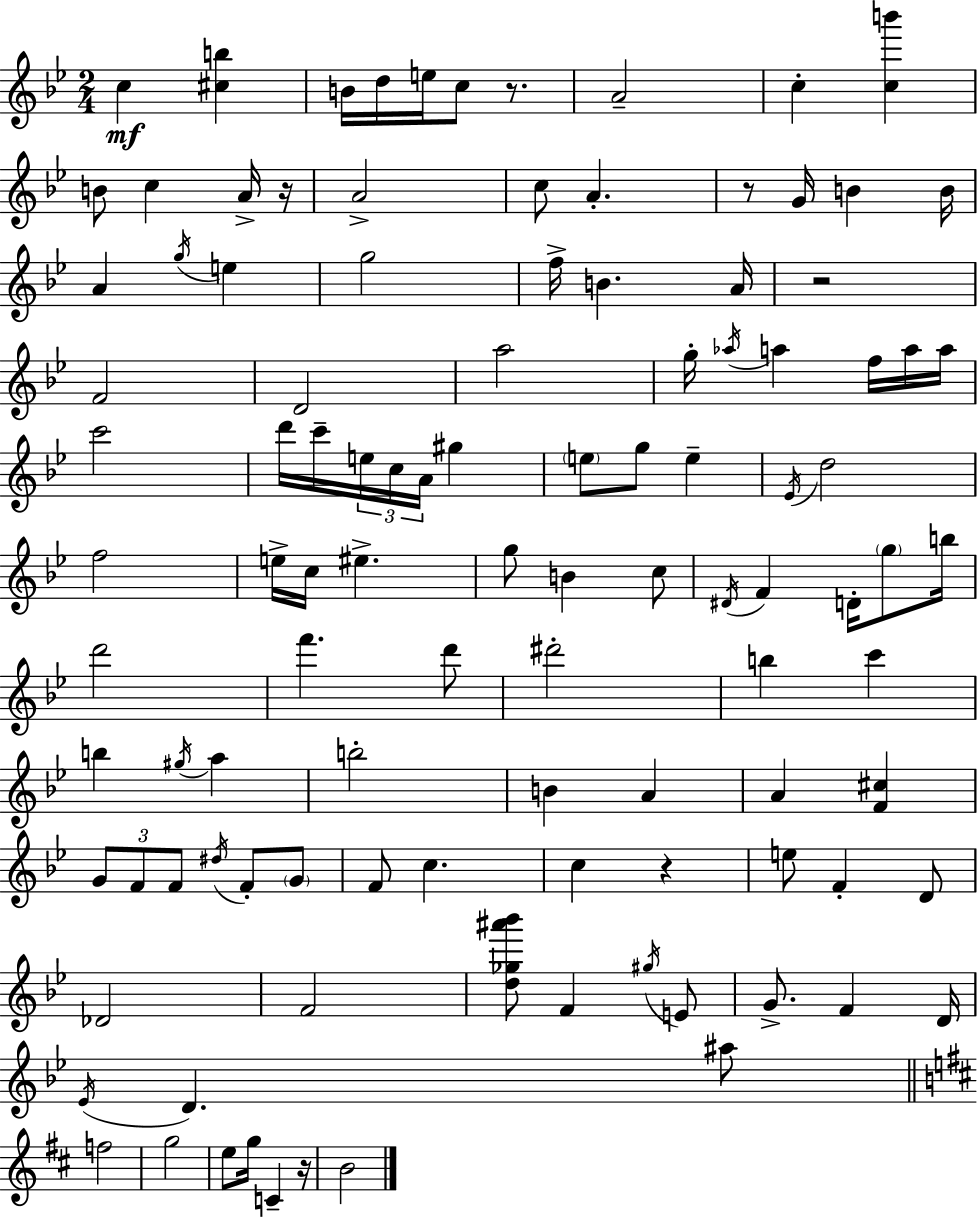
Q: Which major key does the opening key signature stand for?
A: Bb major